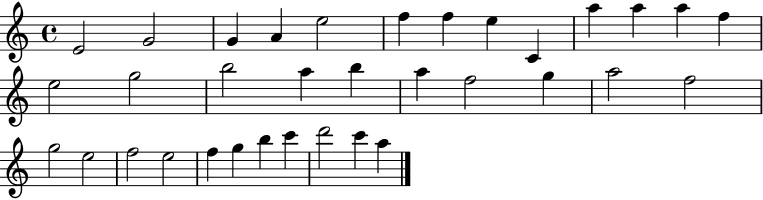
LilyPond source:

{
  \clef treble
  \time 4/4
  \defaultTimeSignature
  \key c \major
  e'2 g'2 | g'4 a'4 e''2 | f''4 f''4 e''4 c'4 | a''4 a''4 a''4 f''4 | \break e''2 g''2 | b''2 a''4 b''4 | a''4 f''2 g''4 | a''2 f''2 | \break g''2 e''2 | f''2 e''2 | f''4 g''4 b''4 c'''4 | d'''2 c'''4 a''4 | \break \bar "|."
}